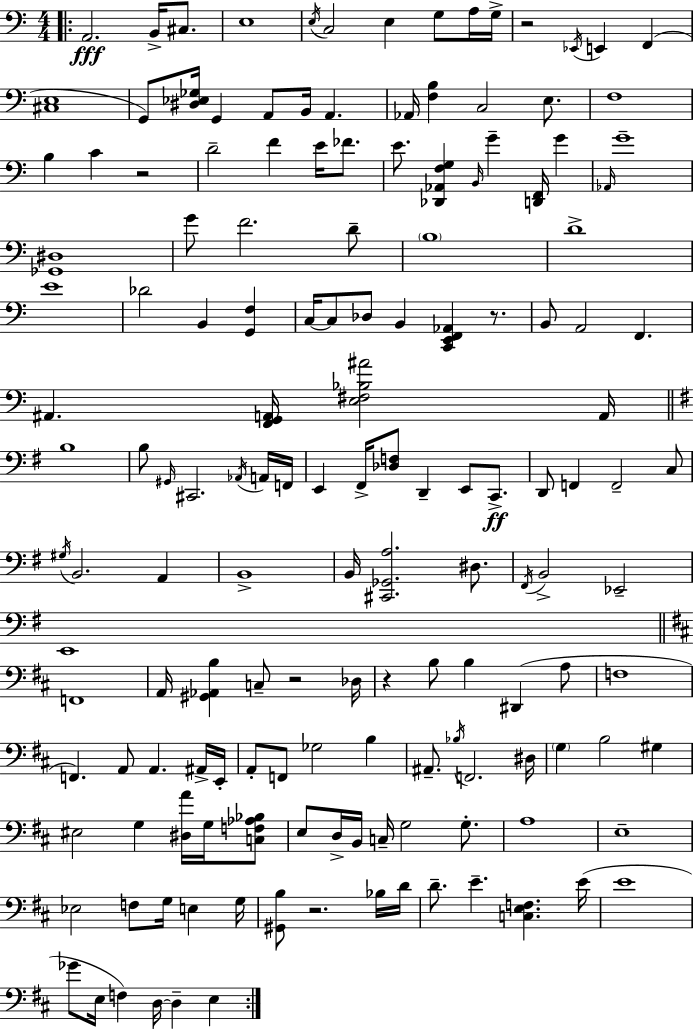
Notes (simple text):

A2/h. B2/s C#3/e. E3/w {E3/s} C3/h E3/q G3/e A3/s G3/s R/h {Eb2/s} E2/q F2/q [C#3,E3]/w G2/e [D#3,Eb3,Gb3]/s G2/q A2/e B2/s A2/q. Ab2/s [F3,B3]/q C3/h E3/e. F3/w B3/q C4/q R/h D4/h F4/q E4/s Fb4/e. E4/e. [Db2,Ab2,F3,G3]/q {B2/s} G4/q [D2,F2]/s G4/q {Ab2/s} G4/w [Gb2,D#3]/w G4/e F4/h. D4/e B3/w D4/w E4/w Db4/h B2/q [G2,F3]/q C3/s C3/e Db3/e B2/q [C2,E2,F2,Ab2]/q R/e. B2/e A2/h F2/q. A#2/q. [F2,G2,A2]/s [E3,F#3,Bb3,A#4]/h A2/s B3/w B3/e {G#2/s} C#2/h. {Ab2/s} A2/s F2/s E2/q F#2/s [Db3,F3]/e D2/q E2/e C2/e. D2/e F2/q F2/h C3/e {G#3/s} B2/h. A2/q B2/w B2/s [C#2,Gb2,A3]/h. D#3/e. {F#2/s} B2/h Eb2/h E2/w F2/w A2/s [G#2,Ab2,B3]/q C3/e R/h Db3/s R/q B3/e B3/q D#2/q A3/e F3/w F2/q. A2/e A2/q. A#2/s E2/s A2/e F2/e Gb3/h B3/q A#2/e. {Bb3/s} F2/h. D#3/s G3/q B3/h G#3/q E#3/h G3/q [D#3,A4]/s G3/s [C3,F3,Ab3,Bb3]/e E3/e D3/s B2/s C3/s G3/h G3/e. A3/w E3/w Eb3/h F3/e G3/s E3/q G3/s [G#2,B3]/e R/h. Bb3/s D4/s D4/e. E4/q. [C3,E3,F3]/q. E4/s E4/w Gb4/e E3/s F3/q D3/s D3/q E3/q